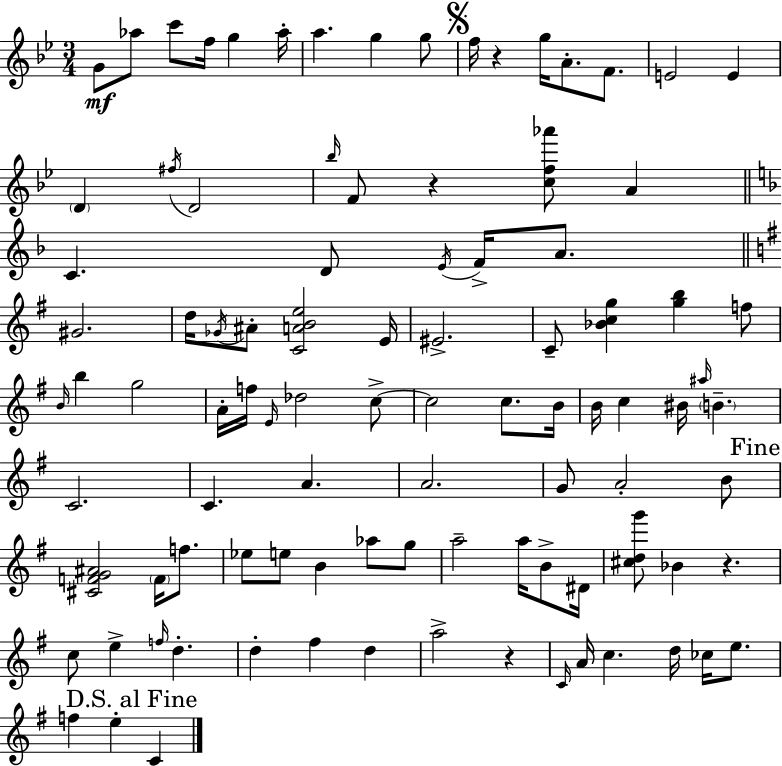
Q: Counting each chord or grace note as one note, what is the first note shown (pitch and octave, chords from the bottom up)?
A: G4